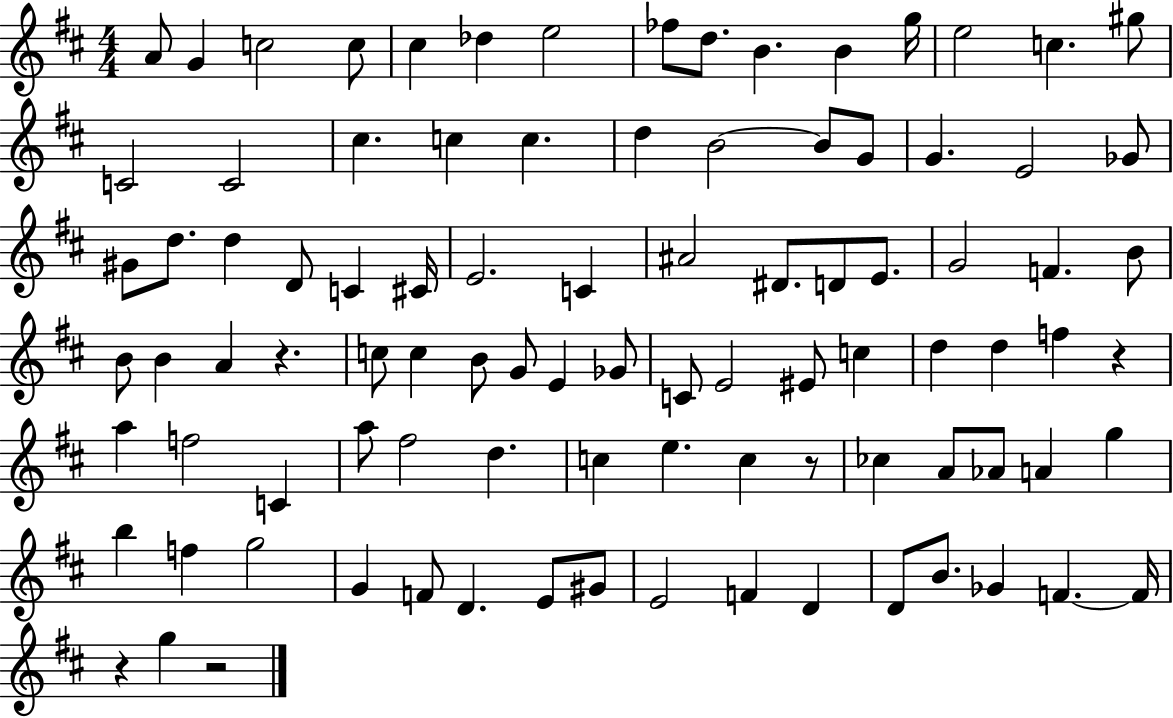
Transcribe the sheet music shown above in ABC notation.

X:1
T:
M:4/4
L:1/8
K:D
A G2 =c4 =c | c2 _d2 e4 | _f d3/2 B3 B2 g/2 | e4 =c3 ^g |
=C4 =C4 | c3 =c2 =c3 | d2 B4- B G | G3 E4 _G |
^G d3/2 d2 D =C2 ^C/2 | E6 =C2 | ^A4 ^D3/2 =D E3/2 | G4 =F3 B |
B B2 A2 z3 | =c =c2 B G E2 _G | =C E4 ^E =c2 | d2 d2 =f2 z2 |
a2 =f4 =C2 | a f4 d3 | =c2 e3 =c2 z | _c2 A _A =A2 g2 |
b2 =f2 g4 | G2 =F D3 E ^G | E4 =F2 D2 | D B3/2 _G2 =F3- =F/2 |
z2 g2 z4 |]